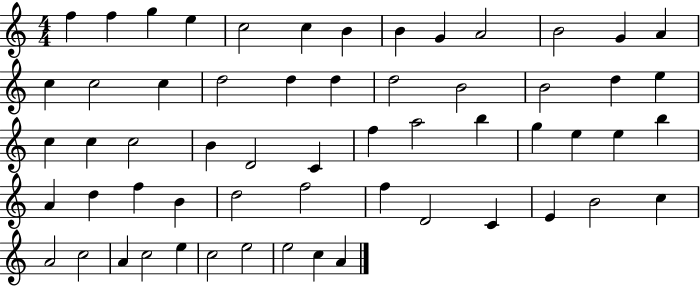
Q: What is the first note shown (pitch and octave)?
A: F5